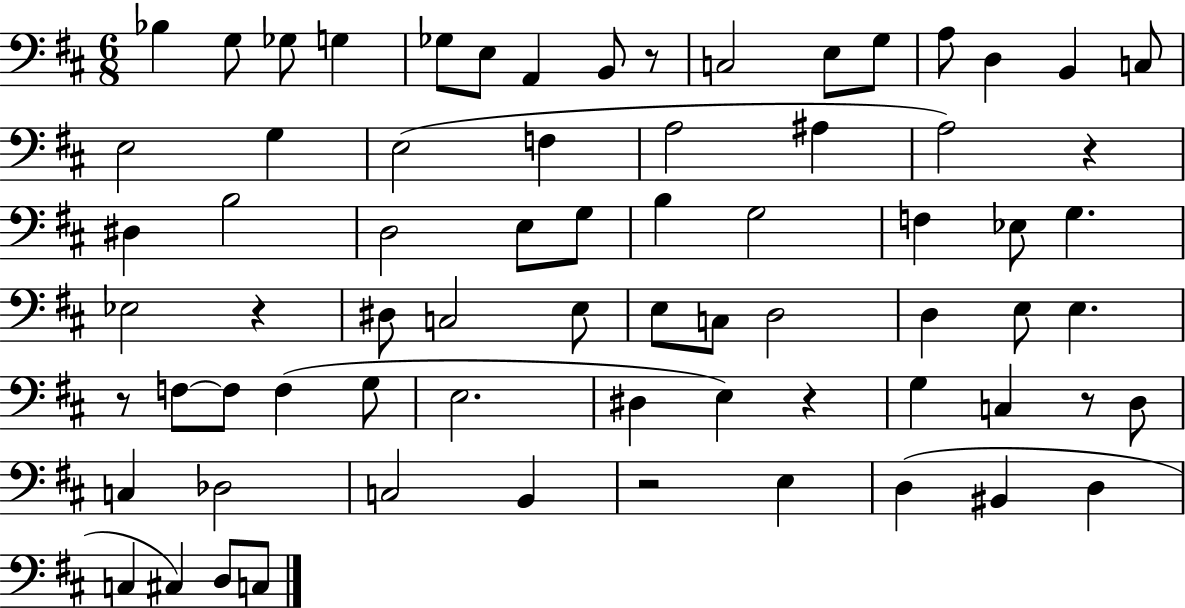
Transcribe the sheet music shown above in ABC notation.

X:1
T:
M:6/8
L:1/8
K:D clef=bass
_B,2 G, _G, =G,2 | _G, E, A,,2 B,, z | =C,4 E, G, | A, D,2 B,,2 =C, |
E,4 G,2 | (E,4 =F,2 | A,4 ^A,2 | A,4) z2 |
^D,2 B,4 | D,4 E, G, | B,2 G,4 | =F,2 _E, G,3 |
_E,4 z2 | ^D, =C,4 E, | E, =C, D,4 | D,2 E, E,3 |
z =F,- =F, (=F,2 G, | E,6 | ^D,2 E,2) z2 | G,2 =C,2 z D, |
=C,2 _D,4 | =C,4 B,,2 | z4 E,2 | (D,2 ^B,,2 D,2 |
=C,2 ^C,2) D, =C, |]